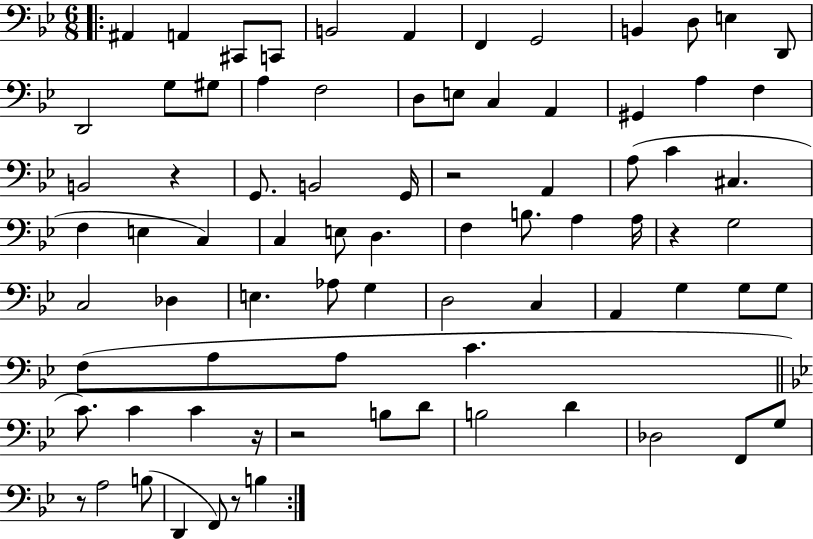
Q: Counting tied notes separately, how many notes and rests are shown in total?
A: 80